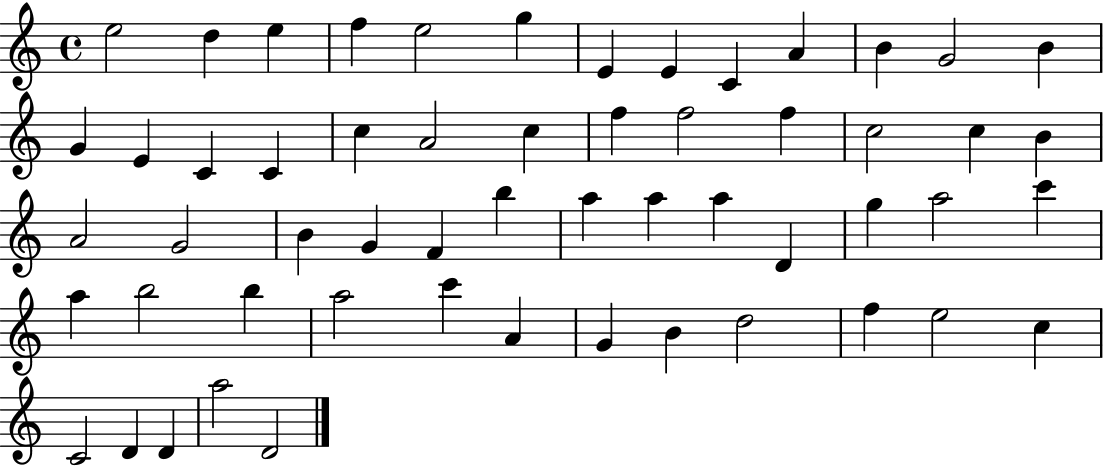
{
  \clef treble
  \time 4/4
  \defaultTimeSignature
  \key c \major
  e''2 d''4 e''4 | f''4 e''2 g''4 | e'4 e'4 c'4 a'4 | b'4 g'2 b'4 | \break g'4 e'4 c'4 c'4 | c''4 a'2 c''4 | f''4 f''2 f''4 | c''2 c''4 b'4 | \break a'2 g'2 | b'4 g'4 f'4 b''4 | a''4 a''4 a''4 d'4 | g''4 a''2 c'''4 | \break a''4 b''2 b''4 | a''2 c'''4 a'4 | g'4 b'4 d''2 | f''4 e''2 c''4 | \break c'2 d'4 d'4 | a''2 d'2 | \bar "|."
}